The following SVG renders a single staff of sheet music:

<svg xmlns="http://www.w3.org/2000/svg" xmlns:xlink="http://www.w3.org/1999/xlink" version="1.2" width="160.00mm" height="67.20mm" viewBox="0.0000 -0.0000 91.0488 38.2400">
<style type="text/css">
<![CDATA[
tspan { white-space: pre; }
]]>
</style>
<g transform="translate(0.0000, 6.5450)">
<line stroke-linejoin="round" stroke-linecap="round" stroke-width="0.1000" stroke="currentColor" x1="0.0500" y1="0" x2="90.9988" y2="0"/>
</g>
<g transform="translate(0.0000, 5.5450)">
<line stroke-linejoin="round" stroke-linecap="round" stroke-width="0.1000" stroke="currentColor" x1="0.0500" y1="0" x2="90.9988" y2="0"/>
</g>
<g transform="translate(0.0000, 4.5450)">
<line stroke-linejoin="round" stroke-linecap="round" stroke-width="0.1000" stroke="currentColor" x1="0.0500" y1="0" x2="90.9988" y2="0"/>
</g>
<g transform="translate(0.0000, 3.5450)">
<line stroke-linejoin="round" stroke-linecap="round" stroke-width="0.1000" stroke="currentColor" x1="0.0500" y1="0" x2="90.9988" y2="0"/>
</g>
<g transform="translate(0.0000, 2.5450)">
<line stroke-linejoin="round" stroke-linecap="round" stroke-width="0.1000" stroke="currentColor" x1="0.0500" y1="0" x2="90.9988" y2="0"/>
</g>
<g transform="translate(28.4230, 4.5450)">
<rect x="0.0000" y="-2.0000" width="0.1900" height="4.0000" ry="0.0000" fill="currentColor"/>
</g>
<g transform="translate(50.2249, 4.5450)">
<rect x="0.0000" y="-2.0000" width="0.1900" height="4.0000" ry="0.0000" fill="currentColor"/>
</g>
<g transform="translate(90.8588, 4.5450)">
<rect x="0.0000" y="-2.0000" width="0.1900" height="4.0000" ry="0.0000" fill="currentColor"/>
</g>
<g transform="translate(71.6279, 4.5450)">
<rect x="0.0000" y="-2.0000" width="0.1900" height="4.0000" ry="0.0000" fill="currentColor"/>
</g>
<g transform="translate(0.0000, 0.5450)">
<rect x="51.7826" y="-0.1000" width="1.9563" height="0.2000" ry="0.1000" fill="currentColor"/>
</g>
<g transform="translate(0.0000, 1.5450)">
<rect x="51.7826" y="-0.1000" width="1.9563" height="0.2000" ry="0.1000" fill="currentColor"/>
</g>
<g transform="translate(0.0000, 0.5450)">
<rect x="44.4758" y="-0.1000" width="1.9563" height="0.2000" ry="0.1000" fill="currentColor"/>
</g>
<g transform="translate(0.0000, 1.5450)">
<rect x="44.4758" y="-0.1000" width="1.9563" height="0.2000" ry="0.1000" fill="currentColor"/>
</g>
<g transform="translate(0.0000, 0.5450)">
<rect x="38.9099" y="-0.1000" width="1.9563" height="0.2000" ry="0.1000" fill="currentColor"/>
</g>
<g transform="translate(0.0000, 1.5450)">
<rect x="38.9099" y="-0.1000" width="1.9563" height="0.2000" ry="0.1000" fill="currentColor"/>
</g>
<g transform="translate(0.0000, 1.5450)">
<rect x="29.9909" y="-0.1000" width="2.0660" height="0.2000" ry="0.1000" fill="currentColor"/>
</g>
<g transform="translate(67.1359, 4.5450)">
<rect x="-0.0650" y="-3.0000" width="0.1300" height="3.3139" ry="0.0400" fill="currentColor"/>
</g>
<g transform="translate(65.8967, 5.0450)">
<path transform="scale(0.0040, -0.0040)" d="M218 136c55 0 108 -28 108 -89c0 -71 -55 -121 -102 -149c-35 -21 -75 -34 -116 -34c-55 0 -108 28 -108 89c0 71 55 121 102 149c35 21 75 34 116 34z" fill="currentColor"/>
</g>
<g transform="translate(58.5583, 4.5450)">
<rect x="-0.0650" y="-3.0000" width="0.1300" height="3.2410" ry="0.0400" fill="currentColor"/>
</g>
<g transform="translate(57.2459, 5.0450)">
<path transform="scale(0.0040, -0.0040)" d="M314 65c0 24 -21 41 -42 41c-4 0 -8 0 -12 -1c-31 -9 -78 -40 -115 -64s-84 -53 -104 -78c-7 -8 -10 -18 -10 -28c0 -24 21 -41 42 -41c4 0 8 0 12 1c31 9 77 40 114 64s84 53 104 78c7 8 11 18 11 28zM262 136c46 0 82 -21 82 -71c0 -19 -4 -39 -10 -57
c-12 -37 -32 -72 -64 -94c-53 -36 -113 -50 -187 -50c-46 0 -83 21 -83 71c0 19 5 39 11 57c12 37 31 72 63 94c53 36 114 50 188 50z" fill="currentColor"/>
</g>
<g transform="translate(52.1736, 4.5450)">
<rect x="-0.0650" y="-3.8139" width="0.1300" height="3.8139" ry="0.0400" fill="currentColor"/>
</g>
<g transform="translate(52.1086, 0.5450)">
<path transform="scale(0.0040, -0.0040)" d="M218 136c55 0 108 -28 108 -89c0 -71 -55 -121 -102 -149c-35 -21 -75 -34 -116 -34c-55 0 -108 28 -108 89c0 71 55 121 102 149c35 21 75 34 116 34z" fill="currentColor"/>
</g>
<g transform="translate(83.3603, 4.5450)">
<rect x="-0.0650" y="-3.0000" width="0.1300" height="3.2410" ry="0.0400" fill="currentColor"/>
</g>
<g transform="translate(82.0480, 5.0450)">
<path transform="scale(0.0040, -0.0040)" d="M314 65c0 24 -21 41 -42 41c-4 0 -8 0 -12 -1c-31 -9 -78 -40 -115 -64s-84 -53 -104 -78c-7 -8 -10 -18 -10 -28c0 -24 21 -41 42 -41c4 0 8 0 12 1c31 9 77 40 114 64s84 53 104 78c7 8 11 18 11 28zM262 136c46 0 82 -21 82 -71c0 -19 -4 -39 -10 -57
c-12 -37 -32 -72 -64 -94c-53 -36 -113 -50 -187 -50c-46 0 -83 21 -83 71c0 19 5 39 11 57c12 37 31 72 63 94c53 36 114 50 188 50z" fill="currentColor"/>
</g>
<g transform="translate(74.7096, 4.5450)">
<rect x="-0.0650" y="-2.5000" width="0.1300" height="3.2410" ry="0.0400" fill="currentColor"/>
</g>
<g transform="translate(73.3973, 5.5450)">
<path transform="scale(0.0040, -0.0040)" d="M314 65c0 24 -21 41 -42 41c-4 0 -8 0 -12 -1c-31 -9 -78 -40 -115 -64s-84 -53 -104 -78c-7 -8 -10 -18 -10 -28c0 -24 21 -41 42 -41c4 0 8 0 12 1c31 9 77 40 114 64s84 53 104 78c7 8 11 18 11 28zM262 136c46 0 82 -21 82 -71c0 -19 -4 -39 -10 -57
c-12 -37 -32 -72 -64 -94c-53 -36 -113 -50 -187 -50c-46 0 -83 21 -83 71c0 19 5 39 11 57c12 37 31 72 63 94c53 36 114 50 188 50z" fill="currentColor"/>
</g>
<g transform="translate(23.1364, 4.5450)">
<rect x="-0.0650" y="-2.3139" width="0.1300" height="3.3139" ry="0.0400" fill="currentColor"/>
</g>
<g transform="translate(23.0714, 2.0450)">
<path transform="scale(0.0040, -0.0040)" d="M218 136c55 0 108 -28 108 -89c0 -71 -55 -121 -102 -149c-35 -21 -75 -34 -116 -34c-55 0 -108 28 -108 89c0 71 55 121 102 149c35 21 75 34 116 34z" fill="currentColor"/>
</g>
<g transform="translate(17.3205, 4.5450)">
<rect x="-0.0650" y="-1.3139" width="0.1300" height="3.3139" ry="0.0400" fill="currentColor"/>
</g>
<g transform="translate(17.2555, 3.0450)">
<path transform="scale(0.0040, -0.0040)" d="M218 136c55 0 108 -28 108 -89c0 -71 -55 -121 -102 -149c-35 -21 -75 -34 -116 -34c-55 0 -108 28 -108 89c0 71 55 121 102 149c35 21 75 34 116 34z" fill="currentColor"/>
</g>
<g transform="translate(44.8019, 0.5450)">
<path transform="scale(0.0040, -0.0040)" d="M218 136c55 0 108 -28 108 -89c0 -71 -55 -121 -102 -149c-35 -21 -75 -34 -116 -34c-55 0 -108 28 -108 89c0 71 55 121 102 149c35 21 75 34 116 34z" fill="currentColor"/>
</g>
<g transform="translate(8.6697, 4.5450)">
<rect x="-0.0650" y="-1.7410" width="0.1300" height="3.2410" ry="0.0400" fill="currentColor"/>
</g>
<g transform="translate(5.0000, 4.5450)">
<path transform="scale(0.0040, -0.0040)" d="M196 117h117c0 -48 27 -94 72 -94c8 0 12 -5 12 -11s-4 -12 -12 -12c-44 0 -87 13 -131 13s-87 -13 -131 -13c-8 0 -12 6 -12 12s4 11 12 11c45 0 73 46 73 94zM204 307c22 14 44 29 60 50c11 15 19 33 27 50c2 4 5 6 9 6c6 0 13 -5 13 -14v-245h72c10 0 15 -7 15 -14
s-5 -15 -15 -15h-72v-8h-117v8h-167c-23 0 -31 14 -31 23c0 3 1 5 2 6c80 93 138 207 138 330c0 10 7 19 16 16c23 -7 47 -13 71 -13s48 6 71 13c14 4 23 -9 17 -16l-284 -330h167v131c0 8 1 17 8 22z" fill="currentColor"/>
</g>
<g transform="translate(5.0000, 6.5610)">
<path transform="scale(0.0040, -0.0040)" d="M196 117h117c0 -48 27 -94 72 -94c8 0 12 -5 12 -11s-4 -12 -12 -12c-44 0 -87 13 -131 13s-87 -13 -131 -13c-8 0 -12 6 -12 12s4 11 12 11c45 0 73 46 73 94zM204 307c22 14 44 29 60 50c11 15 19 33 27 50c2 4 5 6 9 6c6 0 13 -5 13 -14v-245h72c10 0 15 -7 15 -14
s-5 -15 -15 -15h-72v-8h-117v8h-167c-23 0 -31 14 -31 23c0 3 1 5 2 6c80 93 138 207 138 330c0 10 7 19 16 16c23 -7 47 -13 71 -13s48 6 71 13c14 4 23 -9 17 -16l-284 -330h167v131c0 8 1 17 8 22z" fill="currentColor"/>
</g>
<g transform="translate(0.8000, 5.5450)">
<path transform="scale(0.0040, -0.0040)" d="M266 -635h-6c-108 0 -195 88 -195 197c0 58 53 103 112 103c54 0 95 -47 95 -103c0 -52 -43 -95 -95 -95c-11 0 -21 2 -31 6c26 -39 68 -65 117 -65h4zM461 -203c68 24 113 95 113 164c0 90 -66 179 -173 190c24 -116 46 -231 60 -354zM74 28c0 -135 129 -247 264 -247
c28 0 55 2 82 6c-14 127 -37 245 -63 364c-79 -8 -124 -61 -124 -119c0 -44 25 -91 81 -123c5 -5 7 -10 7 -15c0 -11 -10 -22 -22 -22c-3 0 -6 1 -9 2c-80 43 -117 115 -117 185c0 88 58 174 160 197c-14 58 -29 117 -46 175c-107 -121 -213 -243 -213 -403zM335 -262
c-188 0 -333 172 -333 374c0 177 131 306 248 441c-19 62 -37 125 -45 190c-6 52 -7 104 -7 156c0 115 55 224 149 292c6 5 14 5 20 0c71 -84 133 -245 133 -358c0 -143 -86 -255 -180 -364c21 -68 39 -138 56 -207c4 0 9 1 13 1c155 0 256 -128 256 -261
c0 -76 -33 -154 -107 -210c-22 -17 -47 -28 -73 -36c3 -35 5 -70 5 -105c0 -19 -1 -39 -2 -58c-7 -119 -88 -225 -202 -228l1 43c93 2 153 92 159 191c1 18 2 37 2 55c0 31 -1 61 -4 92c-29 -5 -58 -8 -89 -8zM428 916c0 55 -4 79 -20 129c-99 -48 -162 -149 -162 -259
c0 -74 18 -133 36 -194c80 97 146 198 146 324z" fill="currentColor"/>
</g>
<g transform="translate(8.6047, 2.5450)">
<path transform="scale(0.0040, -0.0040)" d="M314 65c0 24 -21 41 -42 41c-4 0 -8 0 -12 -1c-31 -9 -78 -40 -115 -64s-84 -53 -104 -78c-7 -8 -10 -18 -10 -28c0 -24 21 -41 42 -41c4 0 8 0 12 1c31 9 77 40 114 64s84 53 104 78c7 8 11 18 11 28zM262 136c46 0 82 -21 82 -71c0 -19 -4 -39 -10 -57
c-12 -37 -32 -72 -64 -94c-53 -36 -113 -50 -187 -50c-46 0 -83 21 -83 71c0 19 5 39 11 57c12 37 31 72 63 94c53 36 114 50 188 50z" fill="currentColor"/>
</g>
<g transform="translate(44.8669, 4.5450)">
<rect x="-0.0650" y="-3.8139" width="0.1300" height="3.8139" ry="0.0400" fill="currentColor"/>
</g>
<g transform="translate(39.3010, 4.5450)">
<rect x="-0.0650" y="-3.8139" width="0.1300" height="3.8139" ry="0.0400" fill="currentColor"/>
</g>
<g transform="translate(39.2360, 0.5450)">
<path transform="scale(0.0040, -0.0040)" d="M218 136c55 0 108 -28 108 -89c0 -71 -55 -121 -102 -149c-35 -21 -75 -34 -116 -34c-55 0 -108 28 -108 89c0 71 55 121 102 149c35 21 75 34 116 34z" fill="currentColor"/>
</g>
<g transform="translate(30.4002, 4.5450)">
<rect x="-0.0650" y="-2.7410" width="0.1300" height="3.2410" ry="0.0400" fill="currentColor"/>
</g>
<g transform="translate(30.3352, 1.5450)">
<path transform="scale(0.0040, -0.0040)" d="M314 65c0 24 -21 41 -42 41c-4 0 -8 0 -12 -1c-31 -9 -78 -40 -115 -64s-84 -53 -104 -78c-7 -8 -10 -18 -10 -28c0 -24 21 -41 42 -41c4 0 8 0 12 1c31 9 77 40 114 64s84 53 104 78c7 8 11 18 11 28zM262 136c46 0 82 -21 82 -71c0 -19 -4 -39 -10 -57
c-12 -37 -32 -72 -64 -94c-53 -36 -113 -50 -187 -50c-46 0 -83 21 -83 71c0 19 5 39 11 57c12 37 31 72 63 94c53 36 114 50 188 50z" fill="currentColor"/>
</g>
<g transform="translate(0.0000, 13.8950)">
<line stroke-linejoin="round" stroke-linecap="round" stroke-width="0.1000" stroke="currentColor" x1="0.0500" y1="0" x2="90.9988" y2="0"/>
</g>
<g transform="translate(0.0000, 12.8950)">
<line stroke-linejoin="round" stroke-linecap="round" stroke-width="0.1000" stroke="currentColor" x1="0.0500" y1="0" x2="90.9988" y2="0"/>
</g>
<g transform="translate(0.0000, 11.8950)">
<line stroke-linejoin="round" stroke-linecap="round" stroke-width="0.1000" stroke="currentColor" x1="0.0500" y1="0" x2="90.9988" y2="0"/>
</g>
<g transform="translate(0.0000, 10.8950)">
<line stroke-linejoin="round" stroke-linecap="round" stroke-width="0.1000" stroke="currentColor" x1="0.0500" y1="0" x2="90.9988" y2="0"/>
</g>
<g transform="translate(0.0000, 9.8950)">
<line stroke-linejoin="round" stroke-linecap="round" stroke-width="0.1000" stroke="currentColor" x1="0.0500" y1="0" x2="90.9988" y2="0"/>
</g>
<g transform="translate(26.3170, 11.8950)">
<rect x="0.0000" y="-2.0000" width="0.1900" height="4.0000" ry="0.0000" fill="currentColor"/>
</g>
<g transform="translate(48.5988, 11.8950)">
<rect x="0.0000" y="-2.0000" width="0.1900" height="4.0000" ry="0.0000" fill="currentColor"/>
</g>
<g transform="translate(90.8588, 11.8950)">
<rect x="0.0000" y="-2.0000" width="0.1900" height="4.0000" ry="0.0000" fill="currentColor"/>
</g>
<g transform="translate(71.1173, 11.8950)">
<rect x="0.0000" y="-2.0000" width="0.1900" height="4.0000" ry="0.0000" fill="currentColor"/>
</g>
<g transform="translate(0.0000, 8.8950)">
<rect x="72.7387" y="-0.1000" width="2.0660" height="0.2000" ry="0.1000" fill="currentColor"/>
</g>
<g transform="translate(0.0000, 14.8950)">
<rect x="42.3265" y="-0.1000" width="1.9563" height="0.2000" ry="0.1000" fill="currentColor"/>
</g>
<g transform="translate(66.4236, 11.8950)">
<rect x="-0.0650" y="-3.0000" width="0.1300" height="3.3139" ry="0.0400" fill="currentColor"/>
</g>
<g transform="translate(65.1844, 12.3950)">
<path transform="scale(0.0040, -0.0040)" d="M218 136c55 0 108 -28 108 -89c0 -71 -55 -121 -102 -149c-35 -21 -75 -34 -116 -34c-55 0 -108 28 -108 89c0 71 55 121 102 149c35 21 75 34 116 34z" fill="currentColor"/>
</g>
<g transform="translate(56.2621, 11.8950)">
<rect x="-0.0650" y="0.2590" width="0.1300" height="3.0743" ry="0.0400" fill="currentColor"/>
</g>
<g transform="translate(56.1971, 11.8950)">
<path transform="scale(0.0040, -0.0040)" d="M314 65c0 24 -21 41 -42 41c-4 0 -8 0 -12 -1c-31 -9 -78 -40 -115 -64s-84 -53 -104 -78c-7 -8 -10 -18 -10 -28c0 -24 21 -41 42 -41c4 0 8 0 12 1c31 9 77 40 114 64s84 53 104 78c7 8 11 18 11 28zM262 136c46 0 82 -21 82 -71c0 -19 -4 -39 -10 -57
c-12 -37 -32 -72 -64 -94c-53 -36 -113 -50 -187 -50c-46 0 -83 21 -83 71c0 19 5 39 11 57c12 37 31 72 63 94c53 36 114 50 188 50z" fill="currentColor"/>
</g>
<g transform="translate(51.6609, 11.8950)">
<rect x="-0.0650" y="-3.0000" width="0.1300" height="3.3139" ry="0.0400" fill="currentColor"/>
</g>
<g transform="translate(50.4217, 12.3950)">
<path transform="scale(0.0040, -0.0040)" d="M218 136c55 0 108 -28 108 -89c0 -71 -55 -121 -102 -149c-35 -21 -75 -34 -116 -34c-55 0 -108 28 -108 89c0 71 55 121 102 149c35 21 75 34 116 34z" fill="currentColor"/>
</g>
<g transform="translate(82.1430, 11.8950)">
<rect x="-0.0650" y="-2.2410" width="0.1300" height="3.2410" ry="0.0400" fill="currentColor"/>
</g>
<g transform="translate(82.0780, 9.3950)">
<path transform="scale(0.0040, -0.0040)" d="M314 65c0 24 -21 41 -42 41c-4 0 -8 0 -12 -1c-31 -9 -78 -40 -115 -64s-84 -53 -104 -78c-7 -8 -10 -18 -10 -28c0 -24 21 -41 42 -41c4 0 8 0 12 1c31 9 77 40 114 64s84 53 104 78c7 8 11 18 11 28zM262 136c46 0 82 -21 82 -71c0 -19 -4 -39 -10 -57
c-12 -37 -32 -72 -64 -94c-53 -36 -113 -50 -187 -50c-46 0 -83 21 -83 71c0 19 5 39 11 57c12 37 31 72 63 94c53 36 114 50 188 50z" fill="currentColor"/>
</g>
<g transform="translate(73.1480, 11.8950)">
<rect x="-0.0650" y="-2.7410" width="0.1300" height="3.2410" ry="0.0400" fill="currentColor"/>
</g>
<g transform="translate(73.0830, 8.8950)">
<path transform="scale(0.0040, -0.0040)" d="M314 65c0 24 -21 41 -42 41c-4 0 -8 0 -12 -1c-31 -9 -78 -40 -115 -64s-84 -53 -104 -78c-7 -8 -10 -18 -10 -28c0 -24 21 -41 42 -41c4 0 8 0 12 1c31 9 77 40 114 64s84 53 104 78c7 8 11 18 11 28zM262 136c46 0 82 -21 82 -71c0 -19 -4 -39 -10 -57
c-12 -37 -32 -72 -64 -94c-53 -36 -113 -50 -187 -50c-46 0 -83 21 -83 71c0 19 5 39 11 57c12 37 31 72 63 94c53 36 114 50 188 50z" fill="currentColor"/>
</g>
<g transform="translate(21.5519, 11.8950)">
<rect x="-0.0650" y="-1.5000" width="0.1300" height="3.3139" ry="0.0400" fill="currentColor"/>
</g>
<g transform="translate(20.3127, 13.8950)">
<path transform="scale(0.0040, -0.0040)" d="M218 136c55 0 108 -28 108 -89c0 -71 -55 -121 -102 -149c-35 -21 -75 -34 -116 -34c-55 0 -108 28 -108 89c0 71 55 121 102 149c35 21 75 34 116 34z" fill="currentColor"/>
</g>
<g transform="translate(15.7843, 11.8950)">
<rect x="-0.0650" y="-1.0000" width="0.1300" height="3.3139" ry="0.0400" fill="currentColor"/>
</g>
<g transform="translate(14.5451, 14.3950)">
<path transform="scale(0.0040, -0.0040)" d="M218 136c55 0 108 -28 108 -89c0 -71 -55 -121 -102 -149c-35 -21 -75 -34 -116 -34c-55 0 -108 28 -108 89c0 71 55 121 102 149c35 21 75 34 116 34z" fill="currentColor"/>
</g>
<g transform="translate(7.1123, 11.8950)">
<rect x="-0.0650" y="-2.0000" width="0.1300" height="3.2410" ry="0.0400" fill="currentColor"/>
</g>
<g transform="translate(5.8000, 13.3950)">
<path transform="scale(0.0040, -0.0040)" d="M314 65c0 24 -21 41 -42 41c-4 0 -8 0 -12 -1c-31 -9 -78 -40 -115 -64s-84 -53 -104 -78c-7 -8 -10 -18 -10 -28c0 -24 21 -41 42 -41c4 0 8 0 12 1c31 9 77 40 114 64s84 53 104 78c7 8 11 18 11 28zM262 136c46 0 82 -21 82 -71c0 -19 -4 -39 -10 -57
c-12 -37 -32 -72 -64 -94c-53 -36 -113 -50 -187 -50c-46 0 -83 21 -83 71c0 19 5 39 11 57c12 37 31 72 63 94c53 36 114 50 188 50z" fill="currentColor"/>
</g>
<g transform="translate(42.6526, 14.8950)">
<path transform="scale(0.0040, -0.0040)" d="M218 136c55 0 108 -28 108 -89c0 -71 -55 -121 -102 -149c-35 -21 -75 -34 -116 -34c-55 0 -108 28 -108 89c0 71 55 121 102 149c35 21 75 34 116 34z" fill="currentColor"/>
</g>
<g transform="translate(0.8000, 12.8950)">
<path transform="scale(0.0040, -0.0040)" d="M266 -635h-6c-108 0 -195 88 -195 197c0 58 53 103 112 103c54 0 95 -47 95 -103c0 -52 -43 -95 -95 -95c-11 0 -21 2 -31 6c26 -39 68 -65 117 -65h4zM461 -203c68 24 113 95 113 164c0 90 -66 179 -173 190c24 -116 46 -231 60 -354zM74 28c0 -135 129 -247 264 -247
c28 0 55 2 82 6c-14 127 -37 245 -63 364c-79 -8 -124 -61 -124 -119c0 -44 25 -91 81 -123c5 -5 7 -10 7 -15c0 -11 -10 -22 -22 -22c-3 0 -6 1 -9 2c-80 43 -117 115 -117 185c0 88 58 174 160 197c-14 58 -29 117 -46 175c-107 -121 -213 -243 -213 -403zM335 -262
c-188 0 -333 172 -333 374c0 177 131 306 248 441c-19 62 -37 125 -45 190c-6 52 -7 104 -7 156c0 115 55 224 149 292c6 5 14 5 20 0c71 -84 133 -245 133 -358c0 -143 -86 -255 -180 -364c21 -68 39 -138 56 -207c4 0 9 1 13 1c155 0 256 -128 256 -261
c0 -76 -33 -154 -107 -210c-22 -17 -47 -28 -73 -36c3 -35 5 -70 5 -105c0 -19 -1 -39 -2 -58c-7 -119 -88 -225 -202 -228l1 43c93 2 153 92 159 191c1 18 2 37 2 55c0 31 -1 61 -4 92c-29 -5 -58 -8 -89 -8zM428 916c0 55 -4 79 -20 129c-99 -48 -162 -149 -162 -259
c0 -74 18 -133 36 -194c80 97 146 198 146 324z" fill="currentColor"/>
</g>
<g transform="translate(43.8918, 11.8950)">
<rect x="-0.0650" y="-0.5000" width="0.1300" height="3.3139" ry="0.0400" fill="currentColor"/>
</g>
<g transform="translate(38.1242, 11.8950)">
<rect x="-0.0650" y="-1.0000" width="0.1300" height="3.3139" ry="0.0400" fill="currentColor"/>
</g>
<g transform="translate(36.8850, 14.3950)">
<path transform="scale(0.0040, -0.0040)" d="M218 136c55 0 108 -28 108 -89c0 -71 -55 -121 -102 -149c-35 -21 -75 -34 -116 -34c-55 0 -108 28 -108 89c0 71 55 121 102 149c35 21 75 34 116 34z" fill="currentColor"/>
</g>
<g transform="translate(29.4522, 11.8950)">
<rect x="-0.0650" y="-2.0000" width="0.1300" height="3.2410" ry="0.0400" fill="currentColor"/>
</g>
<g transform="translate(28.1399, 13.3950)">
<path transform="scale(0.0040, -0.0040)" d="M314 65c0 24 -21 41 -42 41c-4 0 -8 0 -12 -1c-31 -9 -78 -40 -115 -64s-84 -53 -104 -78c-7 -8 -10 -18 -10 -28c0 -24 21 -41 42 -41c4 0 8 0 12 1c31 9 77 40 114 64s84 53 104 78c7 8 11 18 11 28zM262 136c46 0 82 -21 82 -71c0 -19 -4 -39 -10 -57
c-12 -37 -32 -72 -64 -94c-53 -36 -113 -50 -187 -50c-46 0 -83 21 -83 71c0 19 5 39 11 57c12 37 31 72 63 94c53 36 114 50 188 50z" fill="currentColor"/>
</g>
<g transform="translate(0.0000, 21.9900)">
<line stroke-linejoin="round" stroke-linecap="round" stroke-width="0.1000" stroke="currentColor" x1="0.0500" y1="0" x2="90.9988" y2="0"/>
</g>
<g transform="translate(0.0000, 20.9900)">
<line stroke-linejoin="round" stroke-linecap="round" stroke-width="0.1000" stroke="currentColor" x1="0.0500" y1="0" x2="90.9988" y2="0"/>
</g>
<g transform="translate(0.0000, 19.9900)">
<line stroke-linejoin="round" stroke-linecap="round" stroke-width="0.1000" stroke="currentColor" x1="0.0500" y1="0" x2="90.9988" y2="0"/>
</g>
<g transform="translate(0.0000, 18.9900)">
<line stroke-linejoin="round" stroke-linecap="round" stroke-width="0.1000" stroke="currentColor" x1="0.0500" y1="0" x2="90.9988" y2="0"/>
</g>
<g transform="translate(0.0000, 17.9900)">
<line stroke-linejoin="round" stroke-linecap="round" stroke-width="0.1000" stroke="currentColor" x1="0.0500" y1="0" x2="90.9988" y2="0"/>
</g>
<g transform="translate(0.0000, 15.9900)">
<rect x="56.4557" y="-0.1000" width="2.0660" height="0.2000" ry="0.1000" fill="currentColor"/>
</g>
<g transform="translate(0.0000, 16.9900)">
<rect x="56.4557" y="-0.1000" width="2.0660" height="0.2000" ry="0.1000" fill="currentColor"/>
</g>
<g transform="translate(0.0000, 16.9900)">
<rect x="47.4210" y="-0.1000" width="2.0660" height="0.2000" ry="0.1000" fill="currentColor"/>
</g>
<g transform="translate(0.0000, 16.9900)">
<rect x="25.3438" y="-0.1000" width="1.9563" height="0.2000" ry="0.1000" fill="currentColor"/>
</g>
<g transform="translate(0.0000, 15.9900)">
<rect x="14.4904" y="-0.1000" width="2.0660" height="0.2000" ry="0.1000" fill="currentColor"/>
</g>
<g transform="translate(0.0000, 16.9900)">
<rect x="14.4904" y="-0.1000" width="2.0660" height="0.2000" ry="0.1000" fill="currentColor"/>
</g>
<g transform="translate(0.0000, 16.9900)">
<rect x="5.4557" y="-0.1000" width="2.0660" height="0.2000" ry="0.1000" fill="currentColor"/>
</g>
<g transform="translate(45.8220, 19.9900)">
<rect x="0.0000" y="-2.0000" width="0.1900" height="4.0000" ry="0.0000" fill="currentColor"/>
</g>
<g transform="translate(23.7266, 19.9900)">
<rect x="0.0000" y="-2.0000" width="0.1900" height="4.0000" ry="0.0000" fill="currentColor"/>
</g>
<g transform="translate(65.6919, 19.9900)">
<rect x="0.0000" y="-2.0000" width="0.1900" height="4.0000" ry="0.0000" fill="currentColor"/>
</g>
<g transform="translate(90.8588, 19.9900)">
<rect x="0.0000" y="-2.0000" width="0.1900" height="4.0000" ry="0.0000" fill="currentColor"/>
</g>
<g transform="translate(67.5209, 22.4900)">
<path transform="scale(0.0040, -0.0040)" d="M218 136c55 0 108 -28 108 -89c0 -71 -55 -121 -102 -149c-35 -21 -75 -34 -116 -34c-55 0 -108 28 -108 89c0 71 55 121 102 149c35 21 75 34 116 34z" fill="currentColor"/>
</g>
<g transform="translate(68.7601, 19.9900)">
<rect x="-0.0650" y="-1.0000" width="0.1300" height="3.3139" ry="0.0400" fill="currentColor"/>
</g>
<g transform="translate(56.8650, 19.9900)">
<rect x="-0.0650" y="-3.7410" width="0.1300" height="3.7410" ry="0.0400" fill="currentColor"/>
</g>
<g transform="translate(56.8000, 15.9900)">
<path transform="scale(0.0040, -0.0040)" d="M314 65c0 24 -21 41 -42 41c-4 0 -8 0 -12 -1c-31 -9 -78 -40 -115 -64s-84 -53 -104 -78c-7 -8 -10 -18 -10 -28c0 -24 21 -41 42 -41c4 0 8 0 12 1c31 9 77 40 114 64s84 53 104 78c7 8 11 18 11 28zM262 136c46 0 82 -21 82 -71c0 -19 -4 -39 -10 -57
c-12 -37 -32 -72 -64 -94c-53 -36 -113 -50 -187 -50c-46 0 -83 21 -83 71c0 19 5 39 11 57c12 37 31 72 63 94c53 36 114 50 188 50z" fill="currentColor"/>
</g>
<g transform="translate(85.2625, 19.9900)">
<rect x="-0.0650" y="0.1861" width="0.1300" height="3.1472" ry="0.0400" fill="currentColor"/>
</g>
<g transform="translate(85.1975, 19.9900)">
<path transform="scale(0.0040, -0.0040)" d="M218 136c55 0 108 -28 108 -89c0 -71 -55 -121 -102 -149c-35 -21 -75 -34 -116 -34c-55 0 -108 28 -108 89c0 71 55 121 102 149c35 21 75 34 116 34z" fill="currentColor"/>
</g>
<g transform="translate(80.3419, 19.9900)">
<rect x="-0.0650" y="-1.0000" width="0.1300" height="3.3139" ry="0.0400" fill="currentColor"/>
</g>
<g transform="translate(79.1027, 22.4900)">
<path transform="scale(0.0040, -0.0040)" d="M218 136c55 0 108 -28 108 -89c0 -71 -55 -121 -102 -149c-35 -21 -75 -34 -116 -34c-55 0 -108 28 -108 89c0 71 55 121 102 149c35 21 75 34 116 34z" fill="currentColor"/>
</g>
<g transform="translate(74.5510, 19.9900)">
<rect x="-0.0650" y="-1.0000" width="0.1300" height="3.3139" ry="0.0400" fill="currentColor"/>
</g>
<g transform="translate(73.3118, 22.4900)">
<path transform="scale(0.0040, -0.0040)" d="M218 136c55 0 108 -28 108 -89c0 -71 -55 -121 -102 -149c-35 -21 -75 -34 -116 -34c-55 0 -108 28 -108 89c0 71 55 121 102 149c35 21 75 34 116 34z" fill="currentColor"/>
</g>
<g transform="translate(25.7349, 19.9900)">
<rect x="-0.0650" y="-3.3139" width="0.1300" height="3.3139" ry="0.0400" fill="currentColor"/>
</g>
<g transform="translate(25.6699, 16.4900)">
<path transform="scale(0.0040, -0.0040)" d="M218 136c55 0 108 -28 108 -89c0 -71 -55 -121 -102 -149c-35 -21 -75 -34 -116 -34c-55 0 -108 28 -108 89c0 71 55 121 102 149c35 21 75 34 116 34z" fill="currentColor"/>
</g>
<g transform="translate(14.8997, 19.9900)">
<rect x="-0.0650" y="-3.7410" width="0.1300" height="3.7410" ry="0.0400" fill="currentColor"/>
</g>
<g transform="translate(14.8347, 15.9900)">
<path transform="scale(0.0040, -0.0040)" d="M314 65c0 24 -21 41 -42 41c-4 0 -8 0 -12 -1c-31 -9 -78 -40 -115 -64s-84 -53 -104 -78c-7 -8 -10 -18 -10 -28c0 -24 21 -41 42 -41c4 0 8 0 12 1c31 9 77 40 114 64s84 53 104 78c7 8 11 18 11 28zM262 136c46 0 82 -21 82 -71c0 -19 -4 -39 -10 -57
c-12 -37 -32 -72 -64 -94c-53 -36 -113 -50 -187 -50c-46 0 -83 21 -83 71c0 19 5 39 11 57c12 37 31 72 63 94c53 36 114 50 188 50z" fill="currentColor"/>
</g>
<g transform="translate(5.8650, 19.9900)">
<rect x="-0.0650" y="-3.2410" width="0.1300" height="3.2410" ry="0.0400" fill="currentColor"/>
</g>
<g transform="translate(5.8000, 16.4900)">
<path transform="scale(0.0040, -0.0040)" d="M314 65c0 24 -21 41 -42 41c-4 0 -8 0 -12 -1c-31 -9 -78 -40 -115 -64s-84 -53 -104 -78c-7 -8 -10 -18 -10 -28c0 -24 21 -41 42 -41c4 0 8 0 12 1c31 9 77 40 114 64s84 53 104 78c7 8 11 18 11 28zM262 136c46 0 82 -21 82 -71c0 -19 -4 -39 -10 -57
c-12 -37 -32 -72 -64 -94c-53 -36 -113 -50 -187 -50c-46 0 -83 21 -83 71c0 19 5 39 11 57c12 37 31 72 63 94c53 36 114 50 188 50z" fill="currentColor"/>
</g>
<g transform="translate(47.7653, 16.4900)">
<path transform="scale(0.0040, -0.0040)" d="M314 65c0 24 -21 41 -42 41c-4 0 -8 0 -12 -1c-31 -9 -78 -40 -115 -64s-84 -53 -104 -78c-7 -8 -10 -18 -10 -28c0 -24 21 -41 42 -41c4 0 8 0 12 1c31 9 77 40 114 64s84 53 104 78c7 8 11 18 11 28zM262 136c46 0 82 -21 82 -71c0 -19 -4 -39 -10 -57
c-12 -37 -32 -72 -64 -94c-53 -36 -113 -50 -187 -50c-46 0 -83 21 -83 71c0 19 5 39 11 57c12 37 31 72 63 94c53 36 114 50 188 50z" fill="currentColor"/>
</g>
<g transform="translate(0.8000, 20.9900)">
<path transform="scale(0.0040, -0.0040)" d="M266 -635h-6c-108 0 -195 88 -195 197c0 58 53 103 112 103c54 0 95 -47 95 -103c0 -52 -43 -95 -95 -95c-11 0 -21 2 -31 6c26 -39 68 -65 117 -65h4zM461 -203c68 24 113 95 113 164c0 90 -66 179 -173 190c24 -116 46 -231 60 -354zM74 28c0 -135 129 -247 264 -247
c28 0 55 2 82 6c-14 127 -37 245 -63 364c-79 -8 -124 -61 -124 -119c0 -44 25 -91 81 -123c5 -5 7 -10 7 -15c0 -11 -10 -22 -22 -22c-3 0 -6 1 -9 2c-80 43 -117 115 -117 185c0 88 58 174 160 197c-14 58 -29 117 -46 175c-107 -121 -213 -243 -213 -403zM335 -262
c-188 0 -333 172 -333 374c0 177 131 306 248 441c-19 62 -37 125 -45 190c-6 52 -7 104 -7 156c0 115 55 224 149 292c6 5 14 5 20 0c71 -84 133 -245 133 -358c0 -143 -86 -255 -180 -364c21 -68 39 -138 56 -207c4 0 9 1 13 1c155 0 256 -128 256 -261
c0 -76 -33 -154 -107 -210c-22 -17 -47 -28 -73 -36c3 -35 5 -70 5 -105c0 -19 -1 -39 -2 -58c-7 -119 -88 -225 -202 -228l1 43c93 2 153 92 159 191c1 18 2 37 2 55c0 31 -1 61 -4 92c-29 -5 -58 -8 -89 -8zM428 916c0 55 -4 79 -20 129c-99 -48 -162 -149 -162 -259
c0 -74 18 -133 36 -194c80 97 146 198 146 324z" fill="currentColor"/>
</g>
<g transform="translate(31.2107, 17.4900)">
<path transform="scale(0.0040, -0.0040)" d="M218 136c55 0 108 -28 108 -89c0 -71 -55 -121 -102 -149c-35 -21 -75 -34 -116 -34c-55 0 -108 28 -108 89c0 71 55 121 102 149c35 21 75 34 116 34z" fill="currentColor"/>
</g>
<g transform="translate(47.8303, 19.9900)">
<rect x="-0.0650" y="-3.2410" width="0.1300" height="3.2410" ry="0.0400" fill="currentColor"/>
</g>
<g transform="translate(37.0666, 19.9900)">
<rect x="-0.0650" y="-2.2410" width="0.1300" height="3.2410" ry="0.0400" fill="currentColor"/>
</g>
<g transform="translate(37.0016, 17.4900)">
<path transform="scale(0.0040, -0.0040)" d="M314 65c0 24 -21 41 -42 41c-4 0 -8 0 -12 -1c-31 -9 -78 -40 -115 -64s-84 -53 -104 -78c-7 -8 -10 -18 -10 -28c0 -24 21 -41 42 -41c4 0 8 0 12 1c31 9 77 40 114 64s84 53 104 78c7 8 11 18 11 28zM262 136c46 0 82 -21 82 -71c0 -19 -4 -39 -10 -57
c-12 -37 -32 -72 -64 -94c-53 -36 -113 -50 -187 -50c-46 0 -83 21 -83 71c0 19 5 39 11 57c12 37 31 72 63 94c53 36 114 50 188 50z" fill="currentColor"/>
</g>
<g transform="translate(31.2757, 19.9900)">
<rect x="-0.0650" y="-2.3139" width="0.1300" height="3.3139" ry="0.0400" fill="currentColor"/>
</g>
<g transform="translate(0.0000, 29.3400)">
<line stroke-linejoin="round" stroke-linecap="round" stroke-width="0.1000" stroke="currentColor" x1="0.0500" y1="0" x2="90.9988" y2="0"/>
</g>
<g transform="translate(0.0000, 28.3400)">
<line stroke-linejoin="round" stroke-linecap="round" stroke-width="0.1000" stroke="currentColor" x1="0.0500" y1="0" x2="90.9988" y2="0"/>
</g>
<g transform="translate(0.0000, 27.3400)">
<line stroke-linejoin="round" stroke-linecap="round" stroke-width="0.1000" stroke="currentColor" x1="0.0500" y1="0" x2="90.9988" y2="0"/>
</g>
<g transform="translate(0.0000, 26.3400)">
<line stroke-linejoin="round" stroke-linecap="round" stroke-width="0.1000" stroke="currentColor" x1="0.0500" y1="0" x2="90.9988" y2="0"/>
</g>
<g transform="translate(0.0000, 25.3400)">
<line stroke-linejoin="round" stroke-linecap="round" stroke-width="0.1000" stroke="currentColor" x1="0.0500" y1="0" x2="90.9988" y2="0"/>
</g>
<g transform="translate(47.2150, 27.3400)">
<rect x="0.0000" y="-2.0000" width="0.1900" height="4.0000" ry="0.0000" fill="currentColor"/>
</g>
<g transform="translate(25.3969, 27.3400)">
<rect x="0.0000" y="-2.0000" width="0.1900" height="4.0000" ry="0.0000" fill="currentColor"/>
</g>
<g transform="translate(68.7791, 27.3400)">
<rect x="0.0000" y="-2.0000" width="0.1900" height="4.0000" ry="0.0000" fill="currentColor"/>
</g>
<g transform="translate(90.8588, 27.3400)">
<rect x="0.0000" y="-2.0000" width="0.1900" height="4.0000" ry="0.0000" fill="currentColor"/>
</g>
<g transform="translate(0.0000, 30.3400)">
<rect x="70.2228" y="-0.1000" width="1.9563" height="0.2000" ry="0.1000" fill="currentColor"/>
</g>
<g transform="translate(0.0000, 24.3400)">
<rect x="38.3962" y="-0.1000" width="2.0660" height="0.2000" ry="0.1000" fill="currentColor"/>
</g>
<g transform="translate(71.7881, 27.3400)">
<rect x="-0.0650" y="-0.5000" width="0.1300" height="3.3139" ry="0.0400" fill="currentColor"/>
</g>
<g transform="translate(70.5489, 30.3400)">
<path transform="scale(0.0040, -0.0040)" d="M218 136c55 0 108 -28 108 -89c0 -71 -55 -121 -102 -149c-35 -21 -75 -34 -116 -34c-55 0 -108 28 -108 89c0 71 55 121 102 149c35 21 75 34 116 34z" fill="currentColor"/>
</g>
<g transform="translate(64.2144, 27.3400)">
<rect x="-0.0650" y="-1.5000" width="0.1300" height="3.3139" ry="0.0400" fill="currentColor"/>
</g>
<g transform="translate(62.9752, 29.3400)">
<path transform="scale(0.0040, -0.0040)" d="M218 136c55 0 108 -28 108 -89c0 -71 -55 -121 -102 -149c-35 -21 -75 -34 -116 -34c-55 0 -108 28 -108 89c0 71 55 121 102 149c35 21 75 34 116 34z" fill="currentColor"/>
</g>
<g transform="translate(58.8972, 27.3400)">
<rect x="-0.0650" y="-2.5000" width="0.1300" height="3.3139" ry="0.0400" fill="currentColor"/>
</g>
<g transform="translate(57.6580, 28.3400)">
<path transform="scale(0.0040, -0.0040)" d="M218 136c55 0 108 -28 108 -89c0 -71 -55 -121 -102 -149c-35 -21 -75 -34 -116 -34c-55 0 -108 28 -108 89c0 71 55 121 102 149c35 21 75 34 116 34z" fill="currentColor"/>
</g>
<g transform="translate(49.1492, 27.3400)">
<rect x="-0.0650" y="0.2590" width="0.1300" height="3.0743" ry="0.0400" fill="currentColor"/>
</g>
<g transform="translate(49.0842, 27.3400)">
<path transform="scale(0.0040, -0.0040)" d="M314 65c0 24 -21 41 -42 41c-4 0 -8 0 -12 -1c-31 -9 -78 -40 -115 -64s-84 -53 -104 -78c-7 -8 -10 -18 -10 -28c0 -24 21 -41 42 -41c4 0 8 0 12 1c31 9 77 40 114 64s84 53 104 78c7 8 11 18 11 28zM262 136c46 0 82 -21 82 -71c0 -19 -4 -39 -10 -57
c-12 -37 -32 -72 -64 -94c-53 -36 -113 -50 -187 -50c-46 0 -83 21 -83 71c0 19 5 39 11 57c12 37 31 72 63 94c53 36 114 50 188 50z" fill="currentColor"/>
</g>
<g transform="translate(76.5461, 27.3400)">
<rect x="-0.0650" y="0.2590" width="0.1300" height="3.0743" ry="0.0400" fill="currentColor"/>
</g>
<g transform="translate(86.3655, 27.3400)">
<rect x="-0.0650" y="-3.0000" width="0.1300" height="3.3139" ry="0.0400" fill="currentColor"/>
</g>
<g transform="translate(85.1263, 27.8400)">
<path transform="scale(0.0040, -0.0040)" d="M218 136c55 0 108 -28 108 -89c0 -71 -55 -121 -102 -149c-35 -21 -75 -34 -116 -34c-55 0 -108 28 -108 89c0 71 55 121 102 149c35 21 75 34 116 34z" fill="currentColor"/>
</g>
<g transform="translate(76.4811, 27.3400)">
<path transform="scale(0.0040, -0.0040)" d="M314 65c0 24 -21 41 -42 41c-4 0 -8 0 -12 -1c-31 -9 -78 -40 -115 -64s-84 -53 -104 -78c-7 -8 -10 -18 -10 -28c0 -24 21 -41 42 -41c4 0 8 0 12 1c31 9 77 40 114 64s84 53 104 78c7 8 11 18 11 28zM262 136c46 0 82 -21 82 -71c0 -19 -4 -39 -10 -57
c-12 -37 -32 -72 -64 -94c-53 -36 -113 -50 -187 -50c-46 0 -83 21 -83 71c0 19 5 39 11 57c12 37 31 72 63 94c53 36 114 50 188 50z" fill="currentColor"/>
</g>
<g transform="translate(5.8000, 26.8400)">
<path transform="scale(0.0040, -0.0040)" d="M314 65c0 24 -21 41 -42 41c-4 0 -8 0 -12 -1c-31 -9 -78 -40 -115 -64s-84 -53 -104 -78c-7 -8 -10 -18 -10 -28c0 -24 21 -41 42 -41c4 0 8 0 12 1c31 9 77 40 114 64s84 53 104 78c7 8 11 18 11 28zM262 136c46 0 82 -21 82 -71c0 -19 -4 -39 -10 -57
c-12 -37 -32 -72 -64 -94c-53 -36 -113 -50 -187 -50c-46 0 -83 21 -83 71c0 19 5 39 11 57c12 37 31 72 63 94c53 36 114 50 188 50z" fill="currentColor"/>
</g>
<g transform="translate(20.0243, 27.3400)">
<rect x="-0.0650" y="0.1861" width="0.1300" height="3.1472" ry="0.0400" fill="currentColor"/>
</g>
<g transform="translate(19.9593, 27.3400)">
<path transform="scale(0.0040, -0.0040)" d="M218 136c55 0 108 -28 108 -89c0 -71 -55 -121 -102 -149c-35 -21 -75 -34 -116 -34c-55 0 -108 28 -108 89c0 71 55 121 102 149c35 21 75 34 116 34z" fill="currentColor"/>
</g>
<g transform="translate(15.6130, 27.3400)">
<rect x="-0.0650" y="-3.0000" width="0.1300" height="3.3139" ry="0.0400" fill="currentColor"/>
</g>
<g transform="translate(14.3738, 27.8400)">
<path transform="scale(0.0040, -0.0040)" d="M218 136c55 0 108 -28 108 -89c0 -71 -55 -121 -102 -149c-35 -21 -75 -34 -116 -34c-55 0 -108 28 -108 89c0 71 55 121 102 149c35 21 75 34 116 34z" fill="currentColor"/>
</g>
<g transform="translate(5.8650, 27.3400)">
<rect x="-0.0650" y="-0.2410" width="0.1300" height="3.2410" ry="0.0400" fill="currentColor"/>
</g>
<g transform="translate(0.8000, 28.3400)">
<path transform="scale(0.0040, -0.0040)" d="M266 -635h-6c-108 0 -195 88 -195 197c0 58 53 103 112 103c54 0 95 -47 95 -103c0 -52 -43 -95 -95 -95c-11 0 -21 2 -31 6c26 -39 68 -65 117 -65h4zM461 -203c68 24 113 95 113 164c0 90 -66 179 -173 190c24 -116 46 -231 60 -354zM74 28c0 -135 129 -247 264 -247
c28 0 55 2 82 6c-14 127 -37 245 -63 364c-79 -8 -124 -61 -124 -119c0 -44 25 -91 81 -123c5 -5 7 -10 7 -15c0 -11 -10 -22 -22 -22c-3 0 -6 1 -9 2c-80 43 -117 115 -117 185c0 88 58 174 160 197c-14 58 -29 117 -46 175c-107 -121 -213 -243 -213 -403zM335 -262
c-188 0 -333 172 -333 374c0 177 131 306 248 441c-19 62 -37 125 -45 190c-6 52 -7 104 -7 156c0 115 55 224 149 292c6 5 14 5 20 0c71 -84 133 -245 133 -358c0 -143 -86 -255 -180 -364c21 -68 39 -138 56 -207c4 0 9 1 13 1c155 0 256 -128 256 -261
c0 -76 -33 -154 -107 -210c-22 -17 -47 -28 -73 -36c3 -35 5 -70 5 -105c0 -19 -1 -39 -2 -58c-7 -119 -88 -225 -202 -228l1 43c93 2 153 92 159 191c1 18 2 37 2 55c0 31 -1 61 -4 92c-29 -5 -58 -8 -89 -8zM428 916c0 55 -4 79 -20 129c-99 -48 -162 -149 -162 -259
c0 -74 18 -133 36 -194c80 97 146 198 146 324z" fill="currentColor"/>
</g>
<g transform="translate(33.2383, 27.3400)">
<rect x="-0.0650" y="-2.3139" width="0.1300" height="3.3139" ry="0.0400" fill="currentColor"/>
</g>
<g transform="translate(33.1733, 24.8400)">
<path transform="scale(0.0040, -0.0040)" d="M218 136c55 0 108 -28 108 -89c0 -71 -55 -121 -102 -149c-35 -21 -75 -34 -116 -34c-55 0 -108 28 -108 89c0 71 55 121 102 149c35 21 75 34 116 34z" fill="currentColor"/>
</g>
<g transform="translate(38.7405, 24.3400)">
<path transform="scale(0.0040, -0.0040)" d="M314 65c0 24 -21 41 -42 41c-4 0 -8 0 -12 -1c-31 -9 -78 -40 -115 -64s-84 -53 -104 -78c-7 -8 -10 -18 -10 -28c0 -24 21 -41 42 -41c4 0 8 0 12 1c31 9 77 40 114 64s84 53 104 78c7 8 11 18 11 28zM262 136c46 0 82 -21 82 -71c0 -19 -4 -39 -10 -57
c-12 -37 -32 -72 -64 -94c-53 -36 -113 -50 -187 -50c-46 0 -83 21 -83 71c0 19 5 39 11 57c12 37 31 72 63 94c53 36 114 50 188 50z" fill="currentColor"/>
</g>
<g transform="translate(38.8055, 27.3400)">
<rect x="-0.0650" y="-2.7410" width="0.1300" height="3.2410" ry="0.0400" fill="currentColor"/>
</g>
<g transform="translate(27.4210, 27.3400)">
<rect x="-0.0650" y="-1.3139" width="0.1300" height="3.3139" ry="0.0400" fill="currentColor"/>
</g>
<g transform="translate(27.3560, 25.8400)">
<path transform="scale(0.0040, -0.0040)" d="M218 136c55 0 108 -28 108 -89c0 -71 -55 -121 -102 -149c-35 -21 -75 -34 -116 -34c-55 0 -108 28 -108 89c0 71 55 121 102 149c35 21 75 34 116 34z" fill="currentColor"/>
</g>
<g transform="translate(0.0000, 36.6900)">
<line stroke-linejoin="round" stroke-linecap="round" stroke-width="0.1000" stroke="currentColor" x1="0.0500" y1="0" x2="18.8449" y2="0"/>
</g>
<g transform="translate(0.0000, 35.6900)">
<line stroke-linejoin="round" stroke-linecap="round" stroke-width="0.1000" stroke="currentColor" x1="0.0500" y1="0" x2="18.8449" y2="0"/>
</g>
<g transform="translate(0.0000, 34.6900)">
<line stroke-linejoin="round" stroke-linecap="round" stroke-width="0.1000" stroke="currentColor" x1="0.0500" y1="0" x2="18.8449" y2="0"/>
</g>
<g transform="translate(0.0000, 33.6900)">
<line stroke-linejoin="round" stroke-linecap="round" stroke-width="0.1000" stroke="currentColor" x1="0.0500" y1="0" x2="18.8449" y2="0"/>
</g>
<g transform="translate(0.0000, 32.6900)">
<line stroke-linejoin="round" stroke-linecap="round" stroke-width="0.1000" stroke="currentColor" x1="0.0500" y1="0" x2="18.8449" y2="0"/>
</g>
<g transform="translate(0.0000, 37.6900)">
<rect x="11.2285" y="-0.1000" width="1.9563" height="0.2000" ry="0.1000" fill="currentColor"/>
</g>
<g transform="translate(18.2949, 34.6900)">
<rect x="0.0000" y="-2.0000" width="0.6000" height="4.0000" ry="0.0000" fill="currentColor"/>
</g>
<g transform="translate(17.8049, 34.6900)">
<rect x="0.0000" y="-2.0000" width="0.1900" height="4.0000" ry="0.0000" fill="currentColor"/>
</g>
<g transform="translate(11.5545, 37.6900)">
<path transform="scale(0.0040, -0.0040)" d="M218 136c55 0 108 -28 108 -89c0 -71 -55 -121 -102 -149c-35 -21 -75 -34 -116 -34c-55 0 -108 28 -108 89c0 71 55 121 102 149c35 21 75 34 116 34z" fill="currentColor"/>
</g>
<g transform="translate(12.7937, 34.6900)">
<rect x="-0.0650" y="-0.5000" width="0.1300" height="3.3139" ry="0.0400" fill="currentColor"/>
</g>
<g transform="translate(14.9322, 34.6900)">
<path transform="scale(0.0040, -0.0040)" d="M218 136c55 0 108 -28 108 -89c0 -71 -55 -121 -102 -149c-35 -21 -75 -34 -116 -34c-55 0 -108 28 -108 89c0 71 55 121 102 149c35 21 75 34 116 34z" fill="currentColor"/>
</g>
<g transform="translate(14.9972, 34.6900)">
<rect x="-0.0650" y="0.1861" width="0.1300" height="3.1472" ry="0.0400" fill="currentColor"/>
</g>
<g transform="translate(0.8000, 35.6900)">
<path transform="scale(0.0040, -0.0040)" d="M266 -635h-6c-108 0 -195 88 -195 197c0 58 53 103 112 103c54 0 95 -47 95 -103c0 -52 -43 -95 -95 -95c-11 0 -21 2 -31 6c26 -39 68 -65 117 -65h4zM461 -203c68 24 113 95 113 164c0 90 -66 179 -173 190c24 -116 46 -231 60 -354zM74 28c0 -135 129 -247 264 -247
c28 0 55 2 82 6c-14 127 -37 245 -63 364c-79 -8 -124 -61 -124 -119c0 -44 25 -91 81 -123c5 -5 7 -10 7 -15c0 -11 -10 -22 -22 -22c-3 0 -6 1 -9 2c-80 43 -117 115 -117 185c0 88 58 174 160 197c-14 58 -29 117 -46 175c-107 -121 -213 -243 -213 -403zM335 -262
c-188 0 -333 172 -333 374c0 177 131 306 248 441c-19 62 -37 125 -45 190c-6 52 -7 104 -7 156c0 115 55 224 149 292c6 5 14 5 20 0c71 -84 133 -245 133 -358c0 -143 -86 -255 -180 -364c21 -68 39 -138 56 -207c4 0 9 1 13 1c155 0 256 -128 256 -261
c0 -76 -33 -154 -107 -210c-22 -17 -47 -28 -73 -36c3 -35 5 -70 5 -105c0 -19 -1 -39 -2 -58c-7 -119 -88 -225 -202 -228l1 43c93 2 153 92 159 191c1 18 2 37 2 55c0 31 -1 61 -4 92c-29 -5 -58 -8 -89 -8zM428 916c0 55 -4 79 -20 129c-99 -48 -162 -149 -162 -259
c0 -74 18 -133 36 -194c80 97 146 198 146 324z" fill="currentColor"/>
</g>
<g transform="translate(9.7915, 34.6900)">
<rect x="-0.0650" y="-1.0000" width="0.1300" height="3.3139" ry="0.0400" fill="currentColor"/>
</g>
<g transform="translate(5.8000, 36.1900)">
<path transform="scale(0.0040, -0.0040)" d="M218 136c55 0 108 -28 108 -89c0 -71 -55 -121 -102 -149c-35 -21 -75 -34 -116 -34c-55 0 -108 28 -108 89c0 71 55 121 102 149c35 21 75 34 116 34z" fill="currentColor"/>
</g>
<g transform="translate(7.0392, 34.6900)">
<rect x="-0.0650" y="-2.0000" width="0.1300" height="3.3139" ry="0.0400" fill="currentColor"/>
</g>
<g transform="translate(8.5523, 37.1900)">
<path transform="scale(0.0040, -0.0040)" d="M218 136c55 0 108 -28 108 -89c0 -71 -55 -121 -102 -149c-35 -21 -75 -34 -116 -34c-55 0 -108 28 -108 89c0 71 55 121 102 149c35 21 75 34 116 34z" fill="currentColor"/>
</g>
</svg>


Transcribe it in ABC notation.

X:1
T:
M:4/4
L:1/8
K:C
f4 e2 g2 | a4 c'2 c'2 | c'2 A4 A2 | G4 A4 |
F4 D2 E2 | F4 D2 C2 | A2 B4 A2 | a4 g4 |
b4 c'4 | b2 g2 g4 | b4 c'4 | D2 D2 D2 B2 |
c4 A2 B2 | e2 g2 a4 | B4 G2 E2 | C2 B4 A2 |
F2 D2 C2 B2 |]